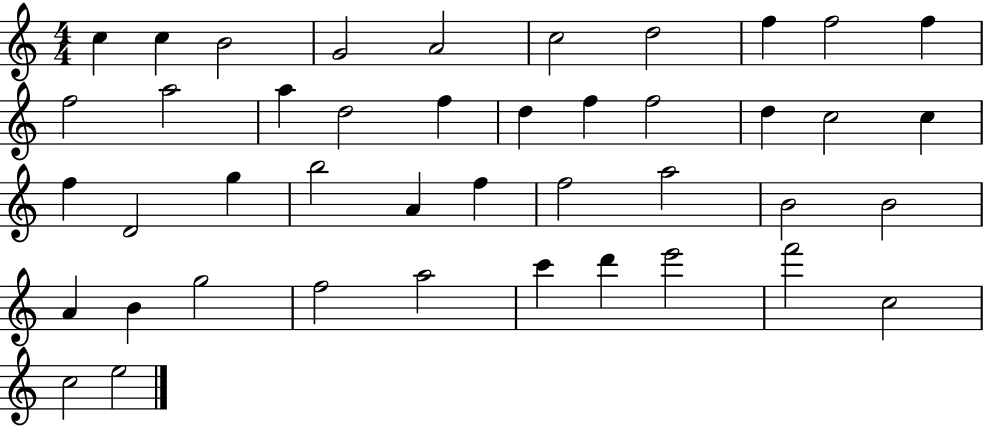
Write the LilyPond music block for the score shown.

{
  \clef treble
  \numericTimeSignature
  \time 4/4
  \key c \major
  c''4 c''4 b'2 | g'2 a'2 | c''2 d''2 | f''4 f''2 f''4 | \break f''2 a''2 | a''4 d''2 f''4 | d''4 f''4 f''2 | d''4 c''2 c''4 | \break f''4 d'2 g''4 | b''2 a'4 f''4 | f''2 a''2 | b'2 b'2 | \break a'4 b'4 g''2 | f''2 a''2 | c'''4 d'''4 e'''2 | f'''2 c''2 | \break c''2 e''2 | \bar "|."
}